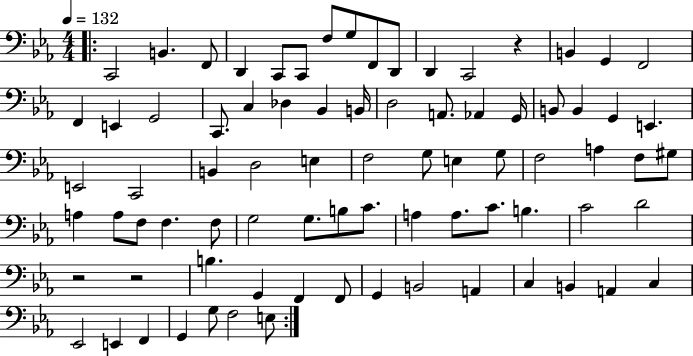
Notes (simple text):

C2/h B2/q. F2/e D2/q C2/e C2/e F3/e G3/e F2/e D2/e D2/q C2/h R/q B2/q G2/q F2/h F2/q E2/q G2/h C2/e. C3/q Db3/q Bb2/q B2/s D3/h A2/e. Ab2/q G2/s B2/e B2/q G2/q E2/q. E2/h C2/h B2/q D3/h E3/q F3/h G3/e E3/q G3/e F3/h A3/q F3/e G#3/e A3/q A3/e F3/e F3/q. F3/e G3/h G3/e. B3/e C4/e. A3/q A3/e. C4/e. B3/q. C4/h D4/h R/h R/h B3/q. G2/q F2/q F2/e G2/q B2/h A2/q C3/q B2/q A2/q C3/q Eb2/h E2/q F2/q G2/q G3/e F3/h E3/e